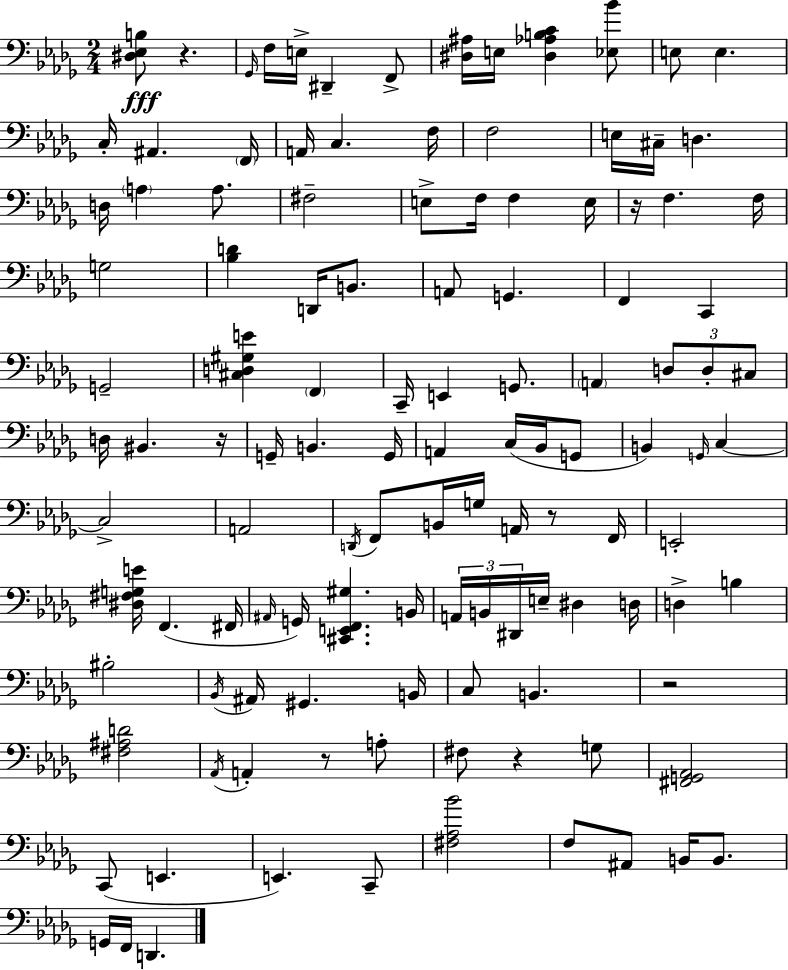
[D#3,Eb3,B3]/e R/q. {Gb2/s} F3/s E3/s D#2/q F2/e [D#3,A#3]/s E3/s [D#3,Ab3,B3,C4]/q [Eb3,Bb4]/e E3/e E3/q. C3/s A#2/q. F2/s A2/s C3/q. F3/s F3/h E3/s C#3/s D3/q. D3/s A3/q A3/e. F#3/h E3/e F3/s F3/q E3/s R/s F3/q. F3/s G3/h [Bb3,D4]/q D2/s B2/e. A2/e G2/q. F2/q C2/q G2/h [C#3,D3,G#3,E4]/q F2/q C2/s E2/q G2/e. A2/q 3(D3/e D3/e C#3/e) D3/s B#2/q. R/s G2/s B2/q. G2/s A2/q C3/s Bb2/s G2/e B2/q {G2/s} C3/q C3/h A2/h {D2/s} F2/e B2/s G3/s A2/s R/e F2/s E2/h [D#3,F#3,G3,E4]/s F2/q. F#2/s {A#2/s} G2/s [C#2,E2,F2,G#3]/q. B2/s 3(A2/s B2/s D#2/s) E3/s D#3/q D3/s D3/q B3/q B#3/h {Bb2/s} A#2/s G#2/q. B2/s C3/e B2/q. R/h [F#3,A#3,D4]/h {Ab2/s} A2/q R/e A3/e F#3/e R/q G3/e [F#2,G2,Ab2]/h C2/e E2/q. E2/q. C2/e [F#3,Ab3,Bb4]/h F3/e A#2/e B2/s B2/e. G2/s F2/s D2/q.